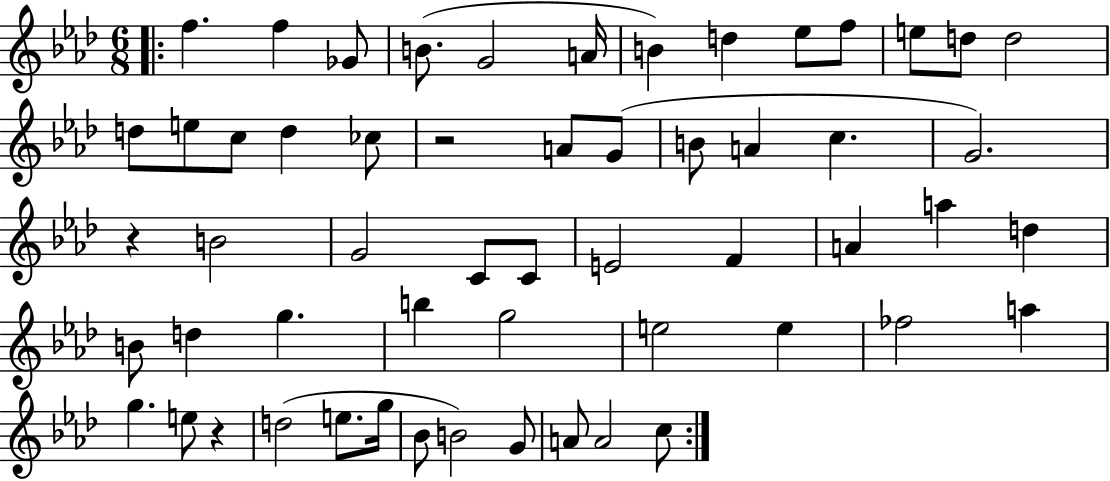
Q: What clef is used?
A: treble